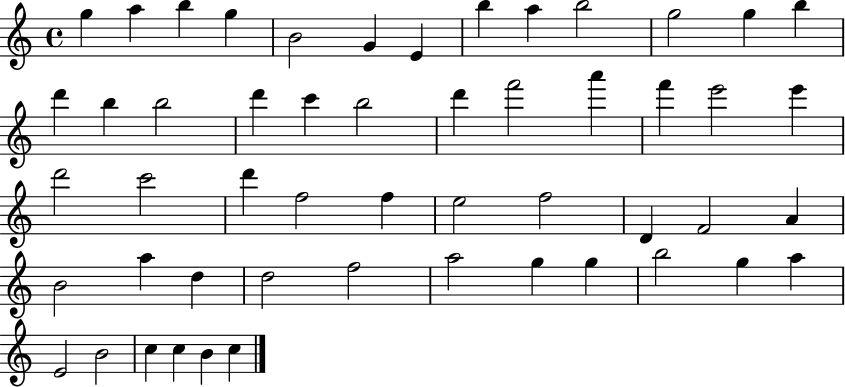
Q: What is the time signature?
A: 4/4